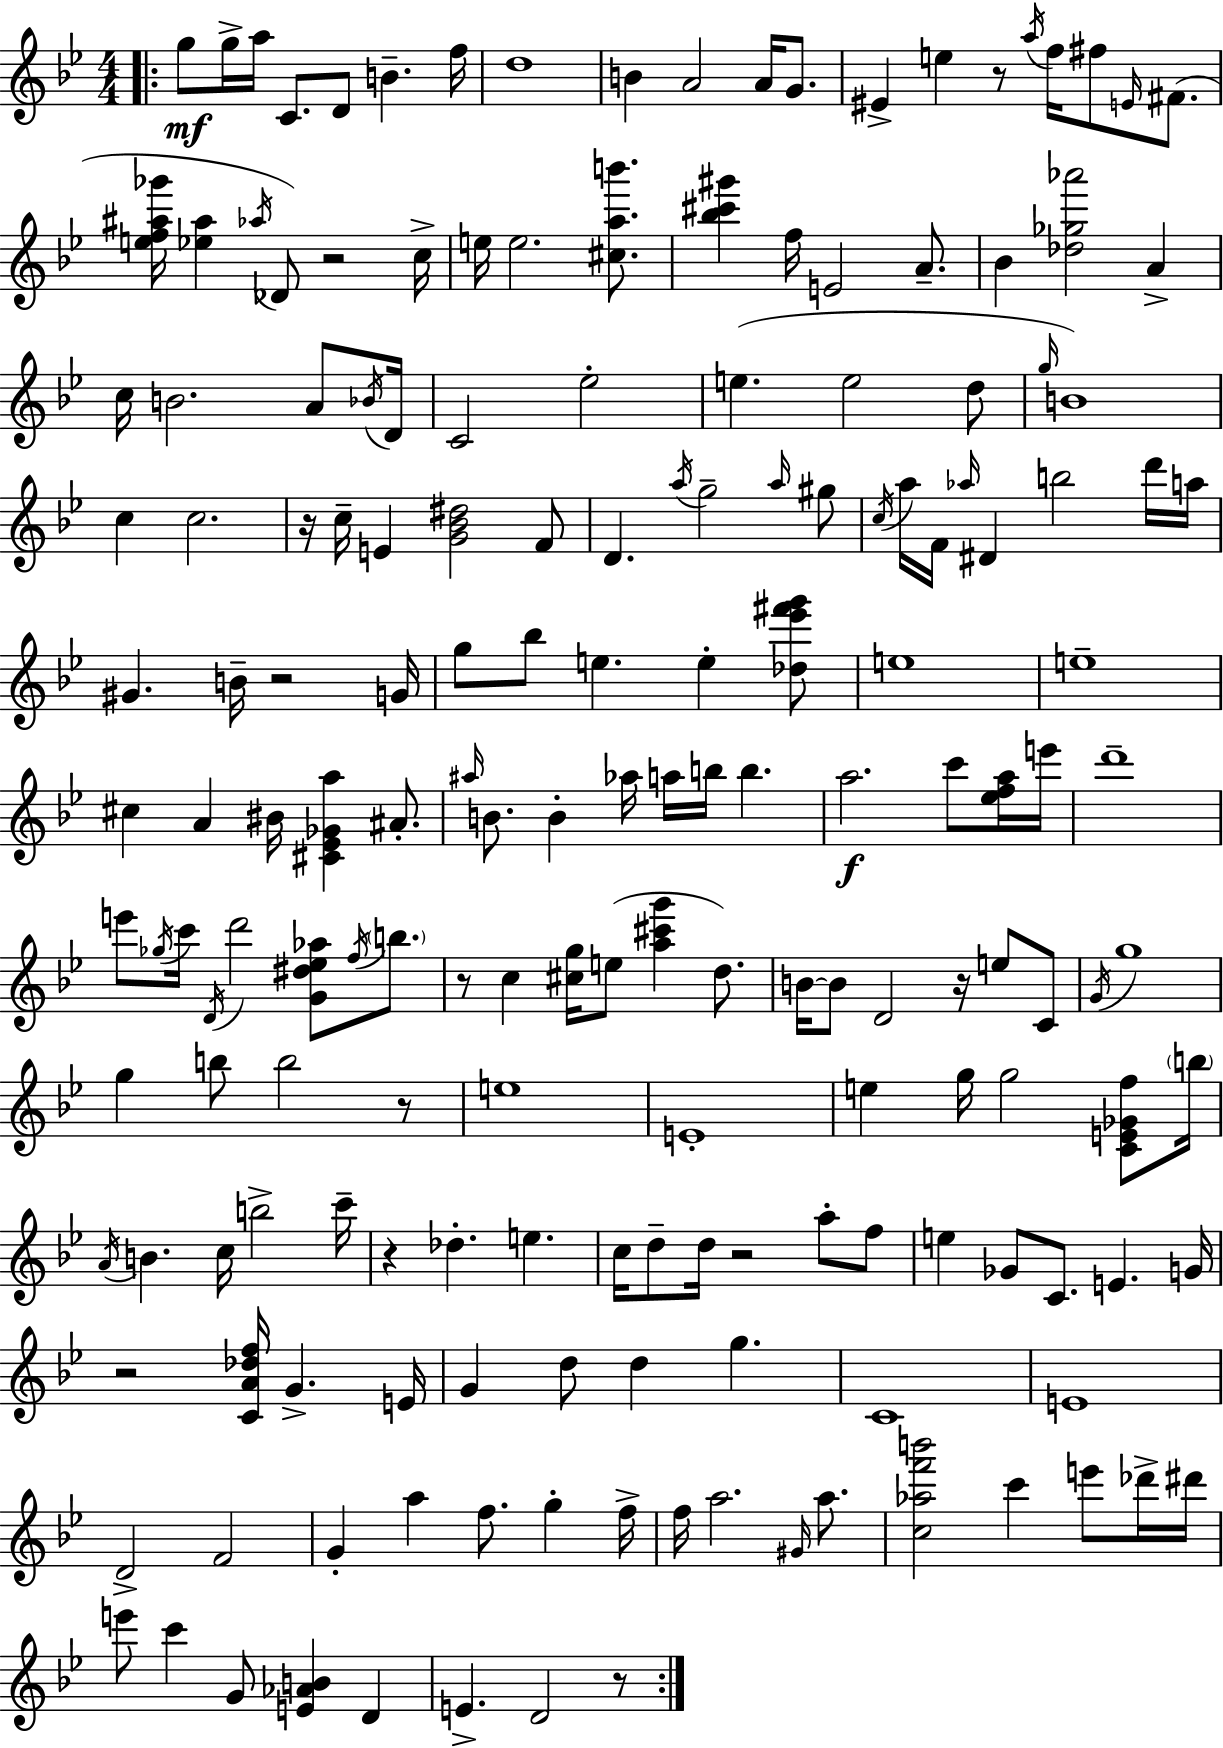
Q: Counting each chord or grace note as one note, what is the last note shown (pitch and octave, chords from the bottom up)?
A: D4